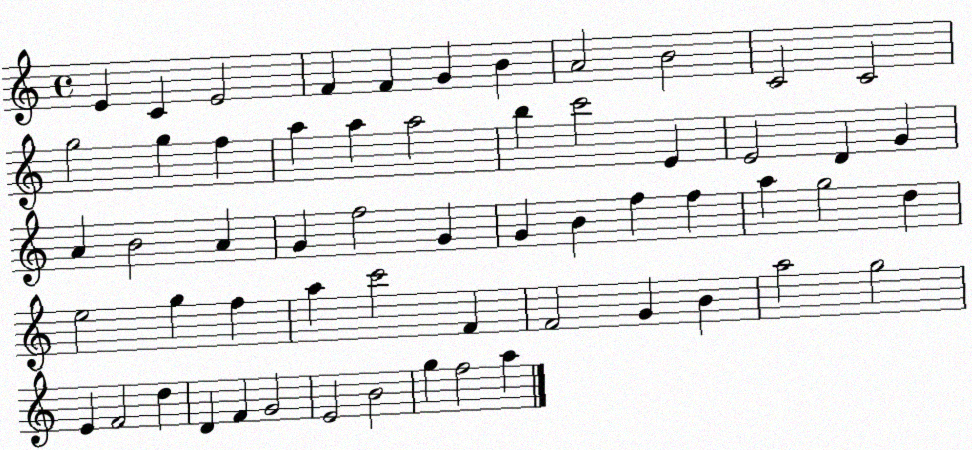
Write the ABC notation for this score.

X:1
T:
M:C
L:1/8
K:C
E2 C2 E4 | F2 F2 G2 B2 | A4 B4 | C4 C4 |
g4 g2 f2 | a2 a2 a4 | b2 c'4 E2 | E4 D2 G2 |
A2 B4 A2 | G2 f4 G2 | G2 B2 f2 f2 | a2 g4 d2 |
e4 g2 f2 | a2 c'4 F2 | F4 G2 B2 | a4 g4 |
E2 F4 d2 | D2 F2 G4 | E4 B4 | g2 f4 a2 |]